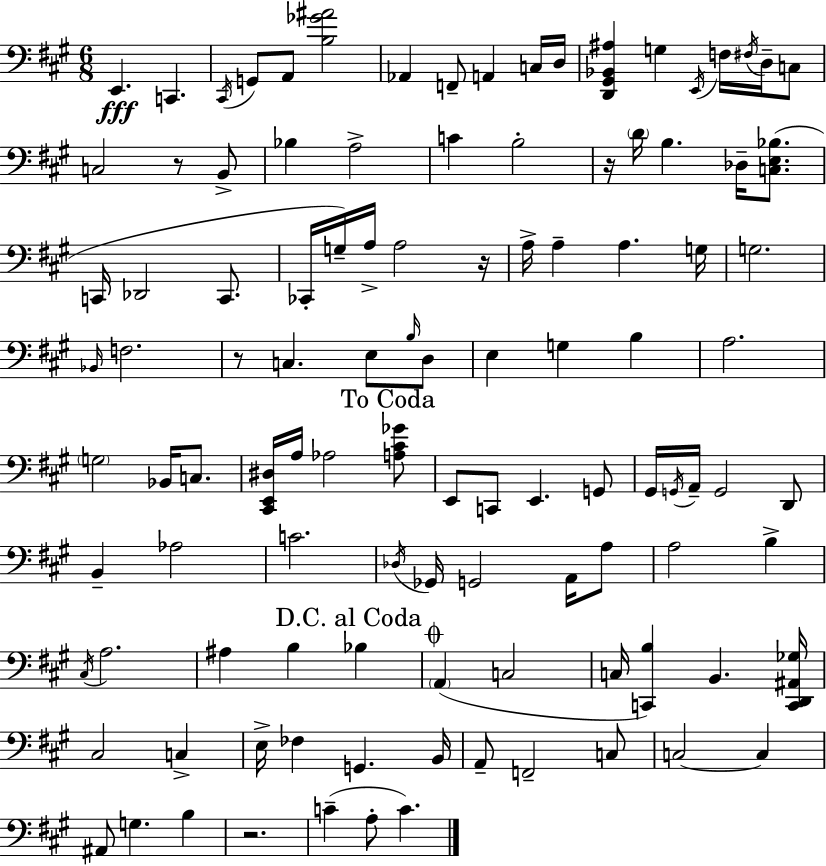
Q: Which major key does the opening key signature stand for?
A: A major